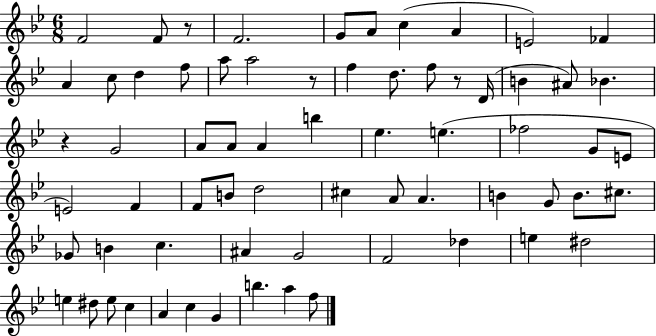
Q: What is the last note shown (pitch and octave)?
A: F5